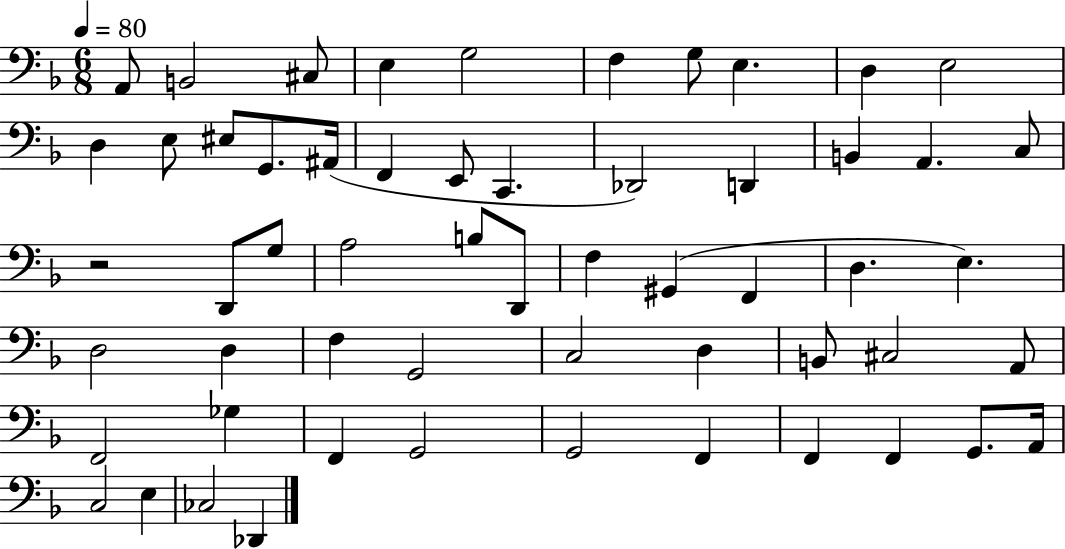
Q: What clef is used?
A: bass